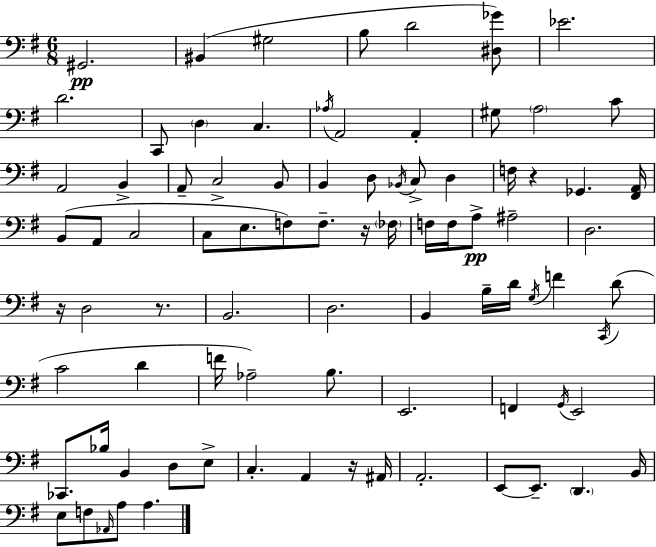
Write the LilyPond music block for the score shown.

{
  \clef bass
  \numericTimeSignature
  \time 6/8
  \key g \major
  gis,2.\pp | bis,4( gis2 | b8 d'2 <dis ges'>8) | ees'2. | \break d'2. | c,8 \parenthesize d4 c4. | \acciaccatura { aes16 } a,2 a,4-. | gis8 \parenthesize a2 c'8 | \break a,2 b,4-> | a,8-- c2-> b,8 | b,4 d8 \acciaccatura { bes,16 } c8-> d4 | f16 r4 ges,4. <fis, a,>16 | \break b,8( a,8 c2 | c8 e8. f8) f8.-- r16 \parenthesize fes16 | f16 f16 a8->\pp ais2-- | d2. | \break r16 d2 r8. | b,2. | d2. | b,4 b16-- d'16 \acciaccatura { g16 } f'4 \acciaccatura { c,16 }( d'8 | \break c'2 d'4 | f'16 aes2--) b8. | e,2. | f,4 \acciaccatura { g,16 } e,2 | \break ces,8. bes16 b,4 d8 e8-> | c4.-. a,4 r16 ais,16 | a,2.-. | e,8~ e,8.-- \parenthesize d,4. b,16 | \break e8 f8 \grace { aes,16 } a8 a4. | \bar "|."
}